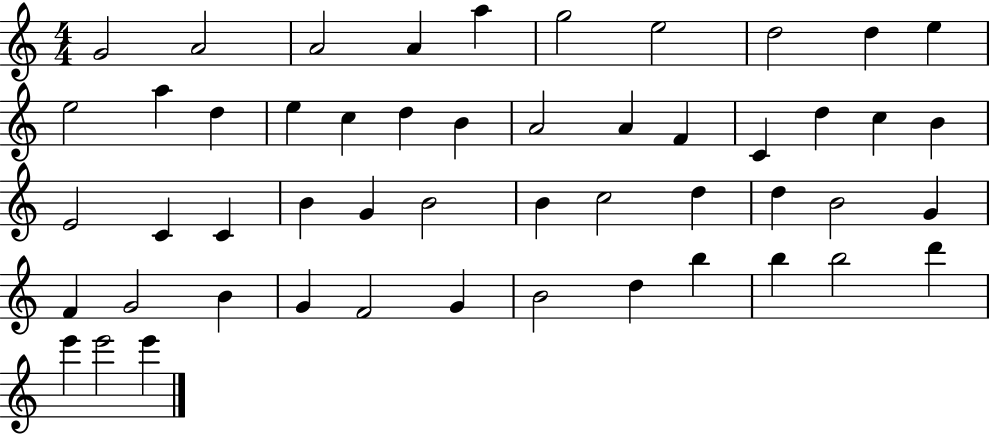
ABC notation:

X:1
T:
M:4/4
L:1/8
K:C
G4 A4 | A4 A2 a2 | g4 e4 | d4 d2 e2 |
e4 a2 d2 | e2 c2 d2 B2 | A4 A2 F2 | C2 d2 c2 B2 |
E4 C2 C2 | B2 G2 B4 | B2 c4 d2 | d2 B4 G2 |
F2 G4 B2 | G2 F4 G2 | B4 d2 b2 | b2 b4 d'2 |
e'2 e'4 e'2 |]